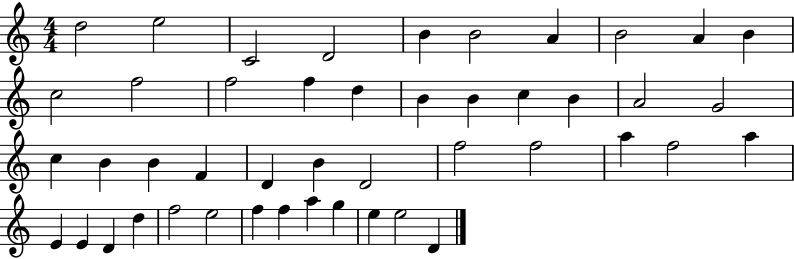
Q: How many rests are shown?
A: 0